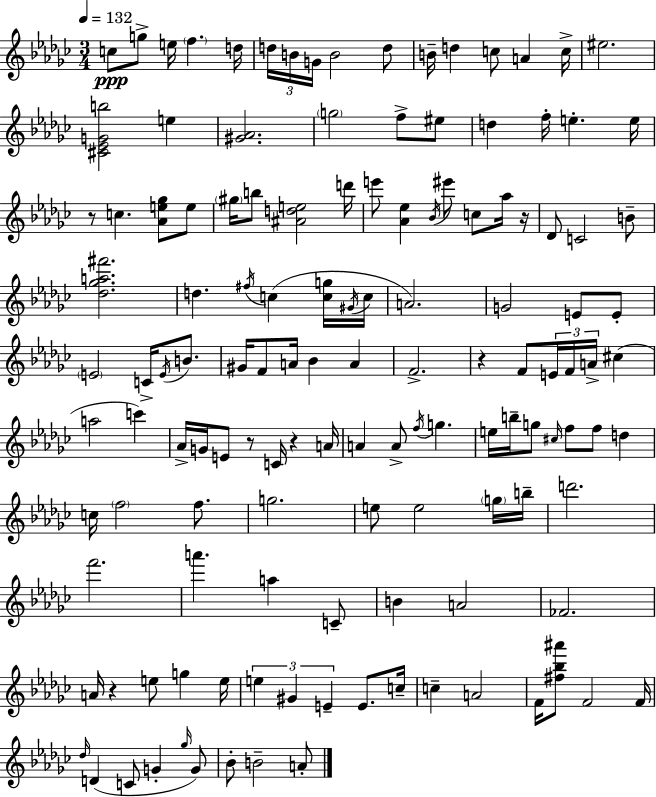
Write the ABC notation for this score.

X:1
T:
M:3/4
L:1/8
Q:1/4=132
K:Ebm
!ppp!=c !accent!=g =e/2 f3 =d/2 | (3=d/2 =B/2 =G/2 =B4 =d | !tenuto!=B/2 =d2 =c =A2 !accent!=c/2 | ^e6 |
[^CE=G=b]4 =e2 | [^GA]6 | =g4 !accent!f ^e | =d2 .f/2 .=e3 =e/2 |
z =c3 [A=eg] =e | ^g/2 =b [^A=d=e]4 =d'/2 | =e' [A_e]2 {/B/2} ^e' =c a/2 z/2 | D =C4 !tenuto!=B |
[dg=a^f']6 | =d3 {/^f/2} (=c2 [=c=g]/2 {/^G/2} =c/2 | =A6) | =G4 =E .=E |
=E4 !accent!=C/2 {/=E/2} =B3/2 | ^G/2 F =A/2 B2 =A2 | !accent!F6 | z2 F (3=E/2 F/2 !accent!=A/2 (^c2 |
=a4 =c'2) | !accent!A/2 =G/2 =E z =C/2 z2 =A/2 | =A2 !accent!=A {/f/2} =g3 | =e/2 !tenuto!=b/2 =g {^c/2} f f =d2 |
=c/2 f4 f3/2 | =g6 | =e =e4 =g/2 !tenuto!=b/2 | =d'6 |
f'6 | =a'3 =a2 !tenuto!=C | =B2 =A4 | _F6 |
=A/2 z2 =e =g2 =e/2 | (3=e2 ^G2 !tenuto!=E2 =E3/2 !tenuto!=c/2 | !tenuto!=c2 =A4 | F/2 [^fb^a'] =F4 =F/2 |
{d/2} (=D2 =C .=G2 {_g/2} =G) | .B !tenuto!=B4 .=A |]